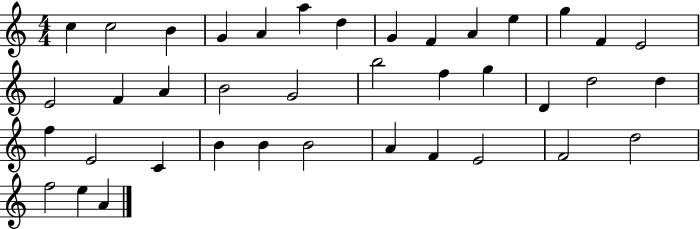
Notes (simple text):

C5/q C5/h B4/q G4/q A4/q A5/q D5/q G4/q F4/q A4/q E5/q G5/q F4/q E4/h E4/h F4/q A4/q B4/h G4/h B5/h F5/q G5/q D4/q D5/h D5/q F5/q E4/h C4/q B4/q B4/q B4/h A4/q F4/q E4/h F4/h D5/h F5/h E5/q A4/q